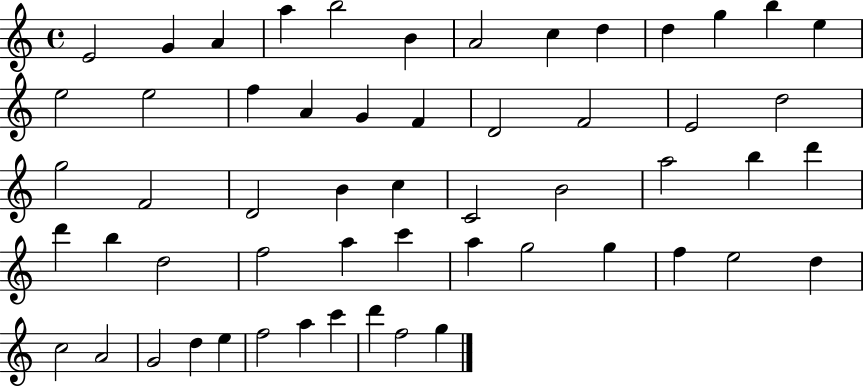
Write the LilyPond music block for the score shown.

{
  \clef treble
  \time 4/4
  \defaultTimeSignature
  \key c \major
  e'2 g'4 a'4 | a''4 b''2 b'4 | a'2 c''4 d''4 | d''4 g''4 b''4 e''4 | \break e''2 e''2 | f''4 a'4 g'4 f'4 | d'2 f'2 | e'2 d''2 | \break g''2 f'2 | d'2 b'4 c''4 | c'2 b'2 | a''2 b''4 d'''4 | \break d'''4 b''4 d''2 | f''2 a''4 c'''4 | a''4 g''2 g''4 | f''4 e''2 d''4 | \break c''2 a'2 | g'2 d''4 e''4 | f''2 a''4 c'''4 | d'''4 f''2 g''4 | \break \bar "|."
}